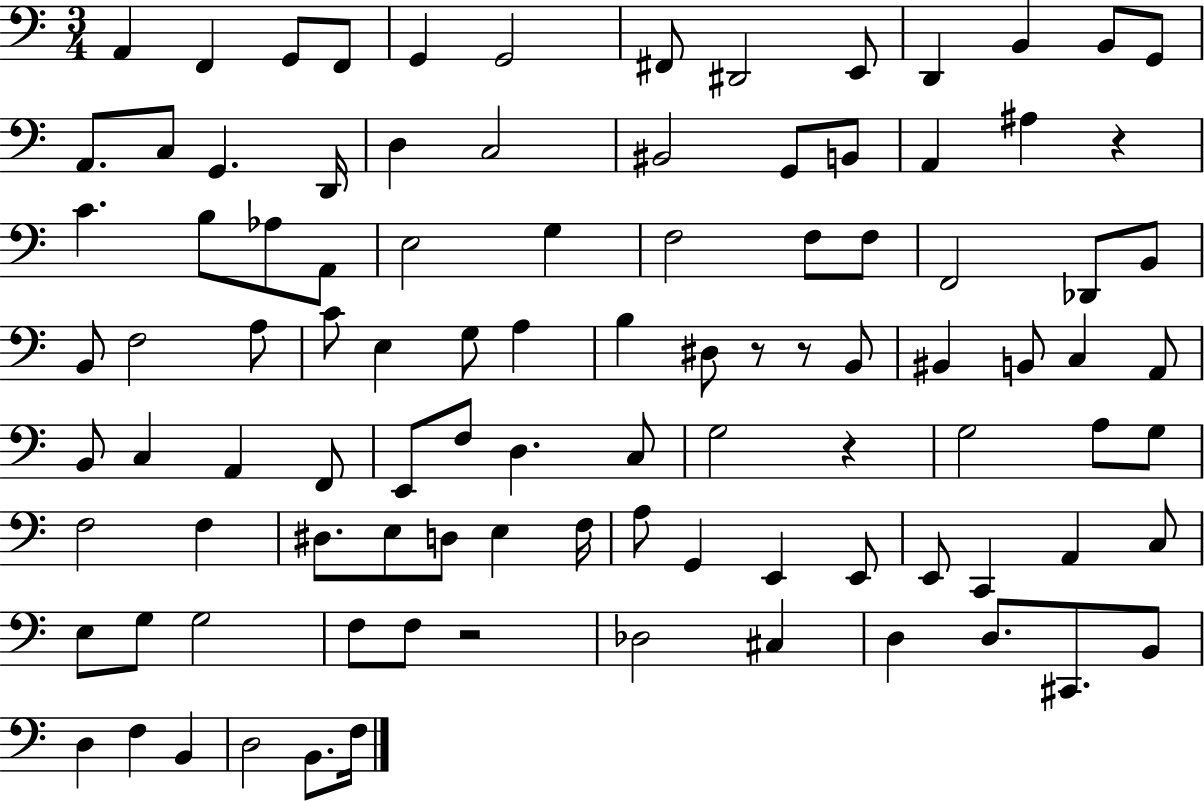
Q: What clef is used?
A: bass